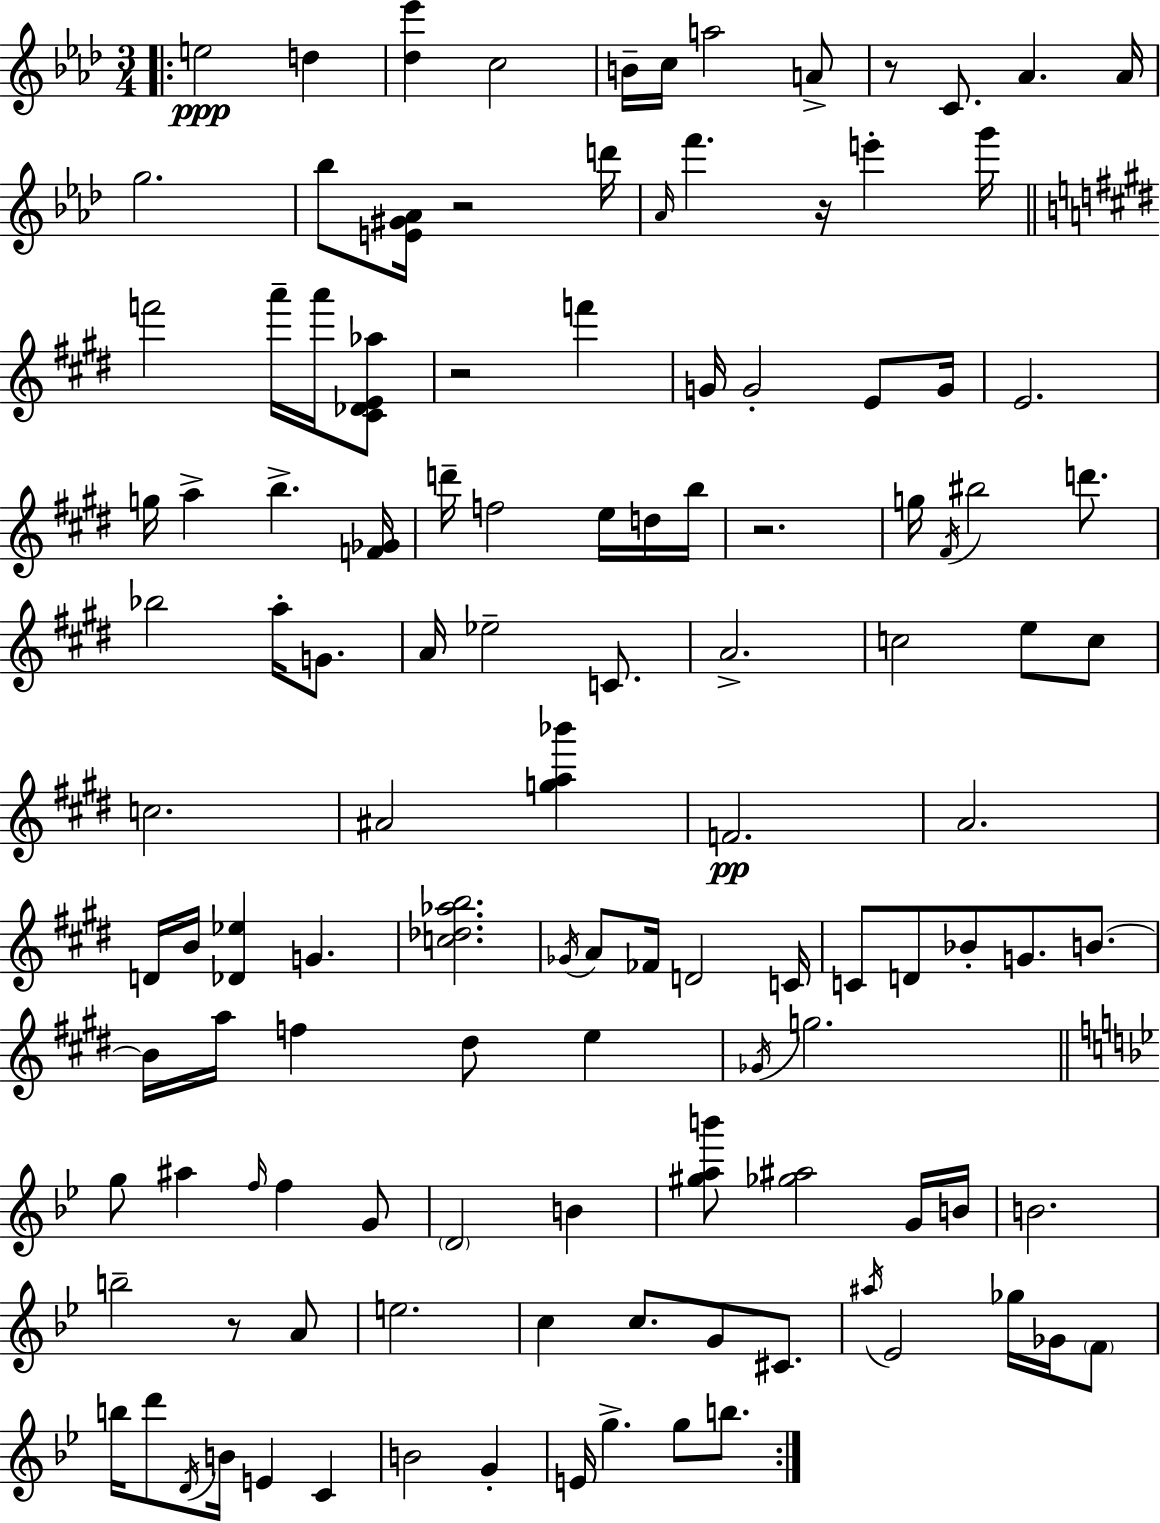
{
  \clef treble
  \numericTimeSignature
  \time 3/4
  \key aes \major
  \repeat volta 2 { \bar ".|:" e''2\ppp d''4 | <des'' ees'''>4 c''2 | b'16-- c''16 a''2 a'8-> | r8 c'8. aes'4. aes'16 | \break g''2. | bes''8 <e' gis' aes'>16 r2 d'''16 | \grace { aes'16 } f'''4. r16 e'''4-. g'''16 | \bar "||" \break \key e \major f'''2 a'''16-- a'''16 <cis' des' e' aes''>8 | r2 f'''4 | g'16 g'2-. e'8 g'16 | e'2. | \break g''16 a''4-> b''4.-> <f' ges'>16 | d'''16-- f''2 e''16 d''16 b''16 | r2. | g''16 \acciaccatura { fis'16 } bis''2 d'''8. | \break bes''2 a''16-. g'8. | a'16 ees''2-- c'8. | a'2.-> | c''2 e''8 c''8 | \break c''2. | ais'2 <g'' a'' bes'''>4 | f'2.\pp | a'2. | \break d'16 b'16 <des' ees''>4 g'4. | <c'' des'' aes'' b''>2. | \acciaccatura { ges'16 } a'8 fes'16 d'2 c'16 | c'8 d'8 bes'8-. g'8. b'8.~ | \break b'16 a''16 f''4 dis''8 e''4 | \acciaccatura { ges'16 } g''2. | \bar "||" \break \key bes \major g''8 ais''4 \grace { f''16 } f''4 g'8 | \parenthesize d'2 b'4 | <gis'' a'' b'''>8 <ges'' ais''>2 g'16 b'16 | b'2. | \break b''2-- r8 a'8 | e''2. | c''4 c''8. g'8 cis'8. | \acciaccatura { ais''16 } ees'2 ges''16 ges'16 \parenthesize f'8 | \break b''16 d'''8 \acciaccatura { d'16 } b'16 e'4 c'4 | b'2 g'4-. | e'16 g''4.-> g''8 b''8. | }
}